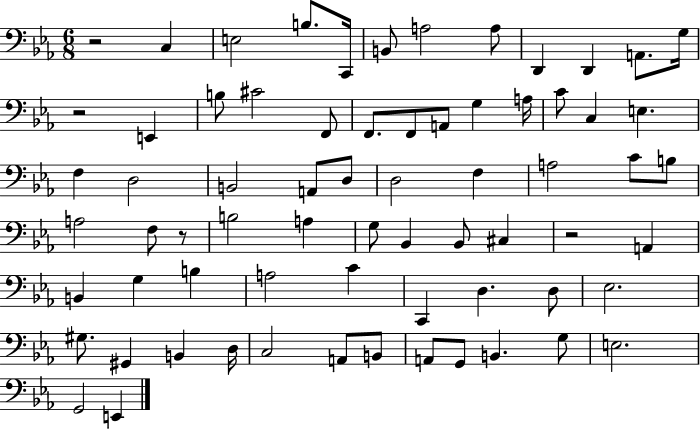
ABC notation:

X:1
T:
M:6/8
L:1/8
K:Eb clef=bass
z4 C,2 | =E,4 =B,3/2 C,,/2 | =B,, =A,4 =A, | D,,2 D,,2 =A,,3/2 G,/2 |
z4 =E,,2 | =B, ^C4 F,, | F,,3/2 F,, =A,, G,2 =A,/2 | C C,2 =E,3 |
F,2 D,4 | =B,,4 =A,, D, | D,4 F,2 | =A,4 C =B, |
=A,4 F, z | =B,4 =A,2 | G, B,,2 B,, ^C,2 | z4 =A,,2 |
=B,,2 G,2 =B,2 | =A,4 C2 | C,,2 D,3 D, | E,6 |
^G,3/2 ^G,,2 =B,,2 D,/2 | C,4 =A,, =B,, | =A,, G,, =B,,3 G, | =E,6 |
G,,4 =E,,2 |]